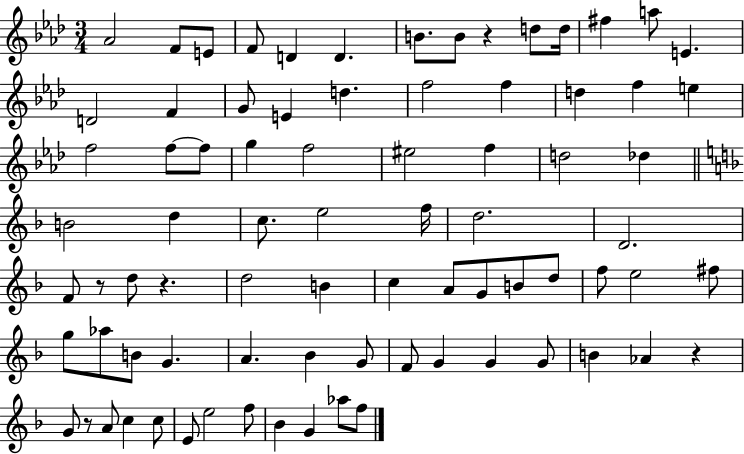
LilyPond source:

{
  \clef treble
  \numericTimeSignature
  \time 3/4
  \key aes \major
  aes'2 f'8 e'8 | f'8 d'4 d'4. | b'8. b'8 r4 d''8 d''16 | fis''4 a''8 e'4. | \break d'2 f'4 | g'8 e'4 d''4. | f''2 f''4 | d''4 f''4 e''4 | \break f''2 f''8~ f''8 | g''4 f''2 | eis''2 f''4 | d''2 des''4 | \break \bar "||" \break \key d \minor b'2 d''4 | c''8. e''2 f''16 | d''2. | d'2. | \break f'8 r8 d''8 r4. | d''2 b'4 | c''4 a'8 g'8 b'8 d''8 | f''8 e''2 fis''8 | \break g''8 aes''8 b'8 g'4. | a'4. bes'4 g'8 | f'8 g'4 g'4 g'8 | b'4 aes'4 r4 | \break g'8 r8 a'8 c''4 c''8 | e'8 e''2 f''8 | bes'4 g'4 aes''8 f''8 | \bar "|."
}